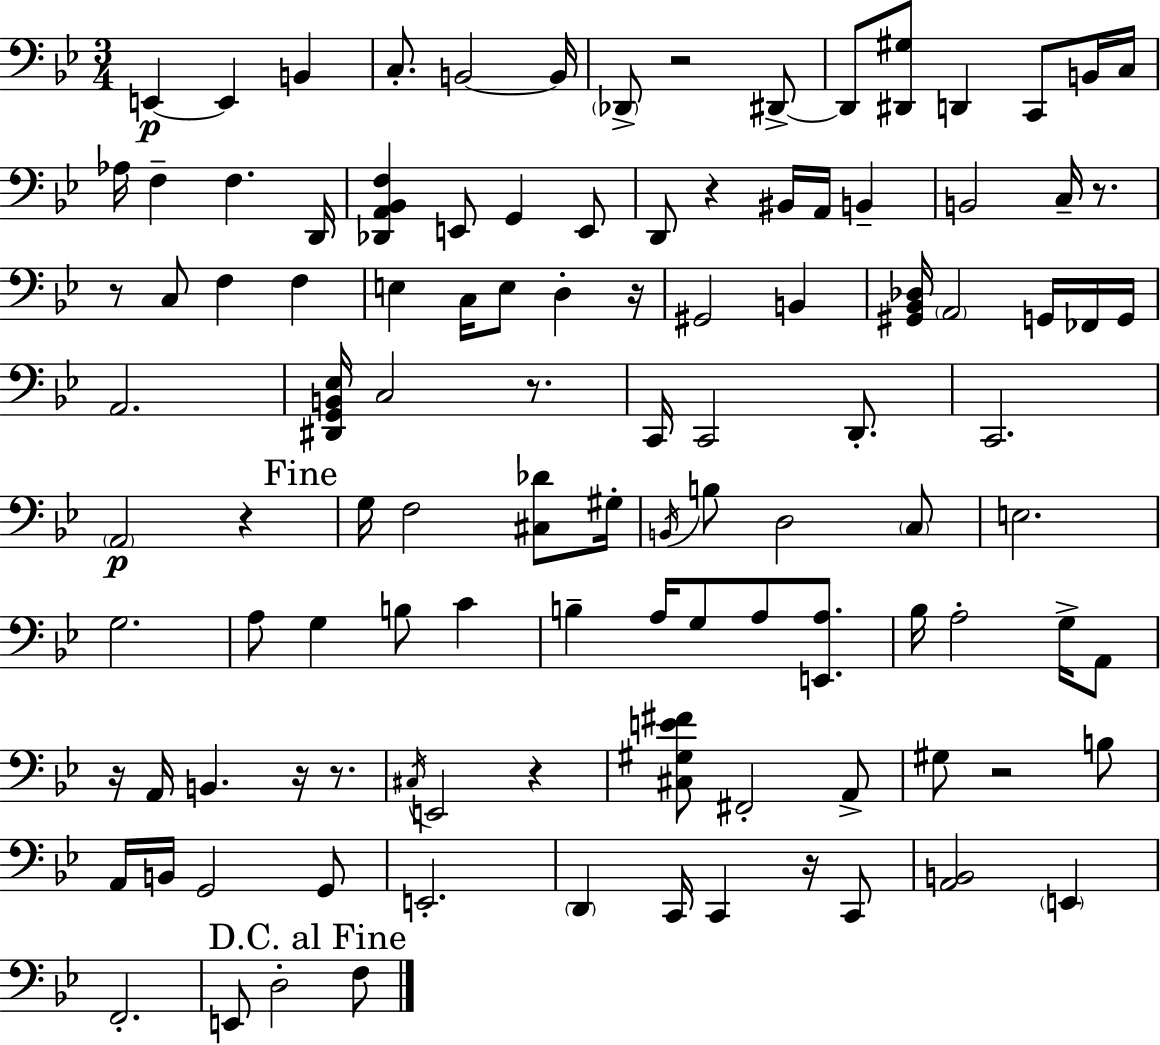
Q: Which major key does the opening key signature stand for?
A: Bb major